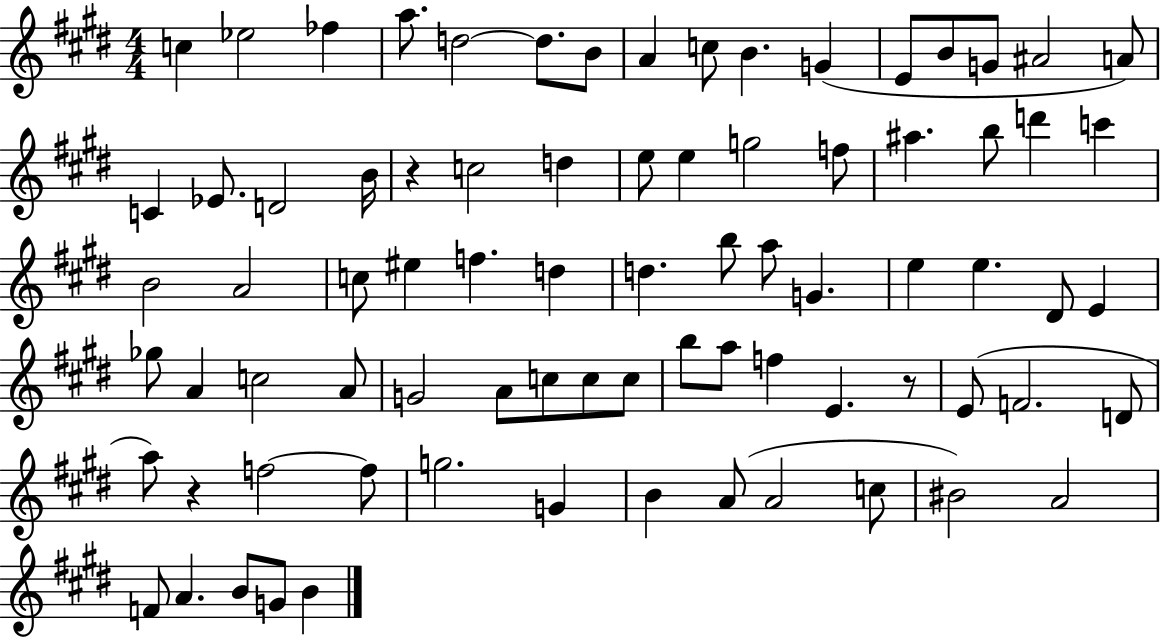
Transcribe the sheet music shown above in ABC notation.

X:1
T:
M:4/4
L:1/8
K:E
=c2 _e4 _f2 | a3/2 =d4- =d3/2 B | A2 =c B3 (=G2 | E B =G ^A4 =A) |
=C2 _E3/2 =D4 B/2 | z2 =c4 =d2 | e e2 =g4 =f | ^a3 b =d'2 =c'2 |
B4 A4 | =c ^e2 =f3 =d2 | =d3 b a =G3 | e2 e3 D E2 |
_g A2 =c4 A | =G4 A =c =c =c | b a =f2 E3 z | (E =F6 =D |
a) z2 =f4- =f | =g6 =G2 | B2 (A A4 =c | ^B4) A4 |
=F A3 B =G B2 |]